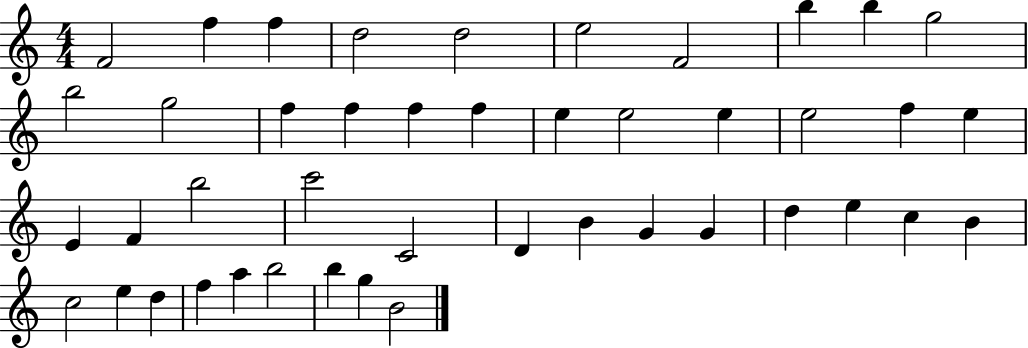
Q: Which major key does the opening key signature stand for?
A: C major